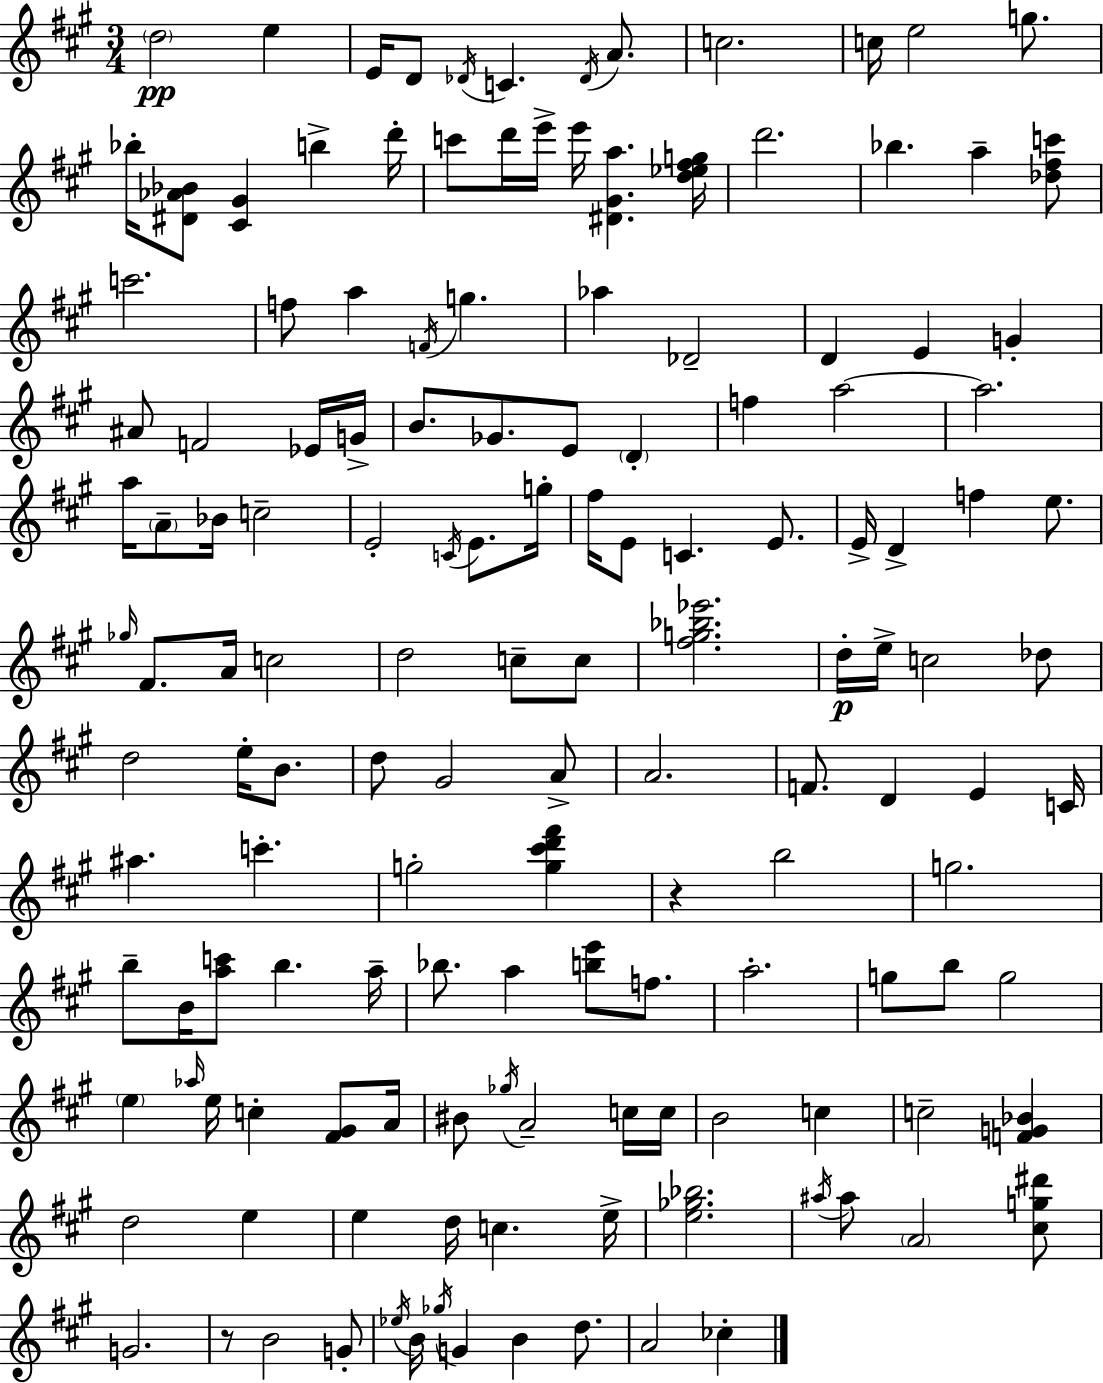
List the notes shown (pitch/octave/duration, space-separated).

D5/h E5/q E4/s D4/e {Db4/s} C4/q. {Db4/s} A4/e. C5/h. C5/s E5/h G5/e. Bb5/s [D#4,Ab4,Bb4]/e [C#4,G#4]/q B5/q D6/s C6/e D6/s E6/s E6/s [D#4,G#4,A5]/q. [D5,Eb5,F#5,G5]/s D6/h. Bb5/q. A5/q [Db5,F#5,C6]/e C6/h. F5/e A5/q {F4/s} G5/q. Ab5/q Db4/h D4/q E4/q G4/q A#4/e F4/h Eb4/s G4/s B4/e. Gb4/e. E4/e D4/q F5/q A5/h A5/h. A5/s A4/e Bb4/s C5/h E4/h {C4/s} E4/e. G5/s F#5/s E4/e C4/q. E4/e. E4/s D4/q F5/q E5/e. {Gb5/s} F#4/e. A4/s C5/h D5/h C5/e C5/e [F#5,G5,Bb5,Eb6]/h. D5/s E5/s C5/h Db5/e D5/h E5/s B4/e. D5/e G#4/h A4/e A4/h. F4/e. D4/q E4/q C4/s A#5/q. C6/q. G5/h [G5,C#6,D6,F#6]/q R/q B5/h G5/h. B5/e B4/s [A5,C6]/e B5/q. A5/s Bb5/e. A5/q [B5,E6]/e F5/e. A5/h. G5/e B5/e G5/h E5/q {Ab5/s} E5/s C5/q [F#4,G#4]/e A4/s B#4/e {Gb5/s} A4/h C5/s C5/s B4/h C5/q C5/h [F4,G4,Bb4]/q D5/h E5/q E5/q D5/s C5/q. E5/s [E5,Gb5,Bb5]/h. {A#5/s} A#5/e A4/h [C#5,G5,D#6]/e G4/h. R/e B4/h G4/e {Eb5/s} B4/s {Gb5/s} G4/q B4/q D5/e. A4/h Cb5/q